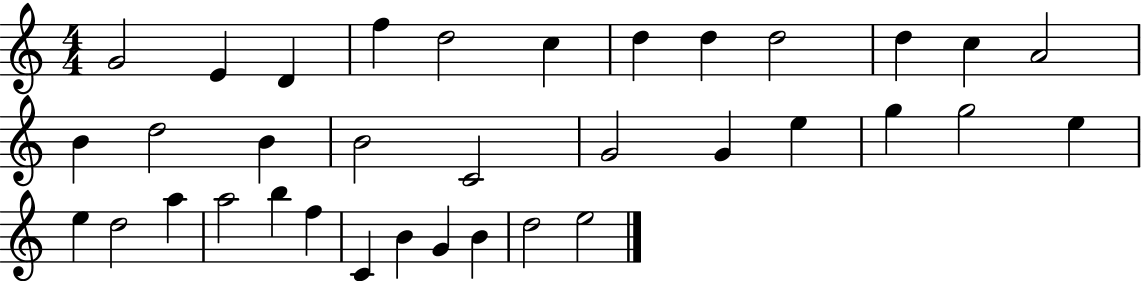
{
  \clef treble
  \numericTimeSignature
  \time 4/4
  \key c \major
  g'2 e'4 d'4 | f''4 d''2 c''4 | d''4 d''4 d''2 | d''4 c''4 a'2 | \break b'4 d''2 b'4 | b'2 c'2 | g'2 g'4 e''4 | g''4 g''2 e''4 | \break e''4 d''2 a''4 | a''2 b''4 f''4 | c'4 b'4 g'4 b'4 | d''2 e''2 | \break \bar "|."
}